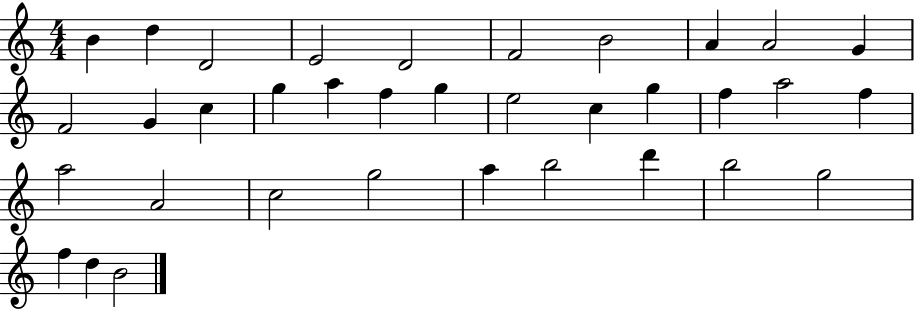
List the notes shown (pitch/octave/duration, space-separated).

B4/q D5/q D4/h E4/h D4/h F4/h B4/h A4/q A4/h G4/q F4/h G4/q C5/q G5/q A5/q F5/q G5/q E5/h C5/q G5/q F5/q A5/h F5/q A5/h A4/h C5/h G5/h A5/q B5/h D6/q B5/h G5/h F5/q D5/q B4/h